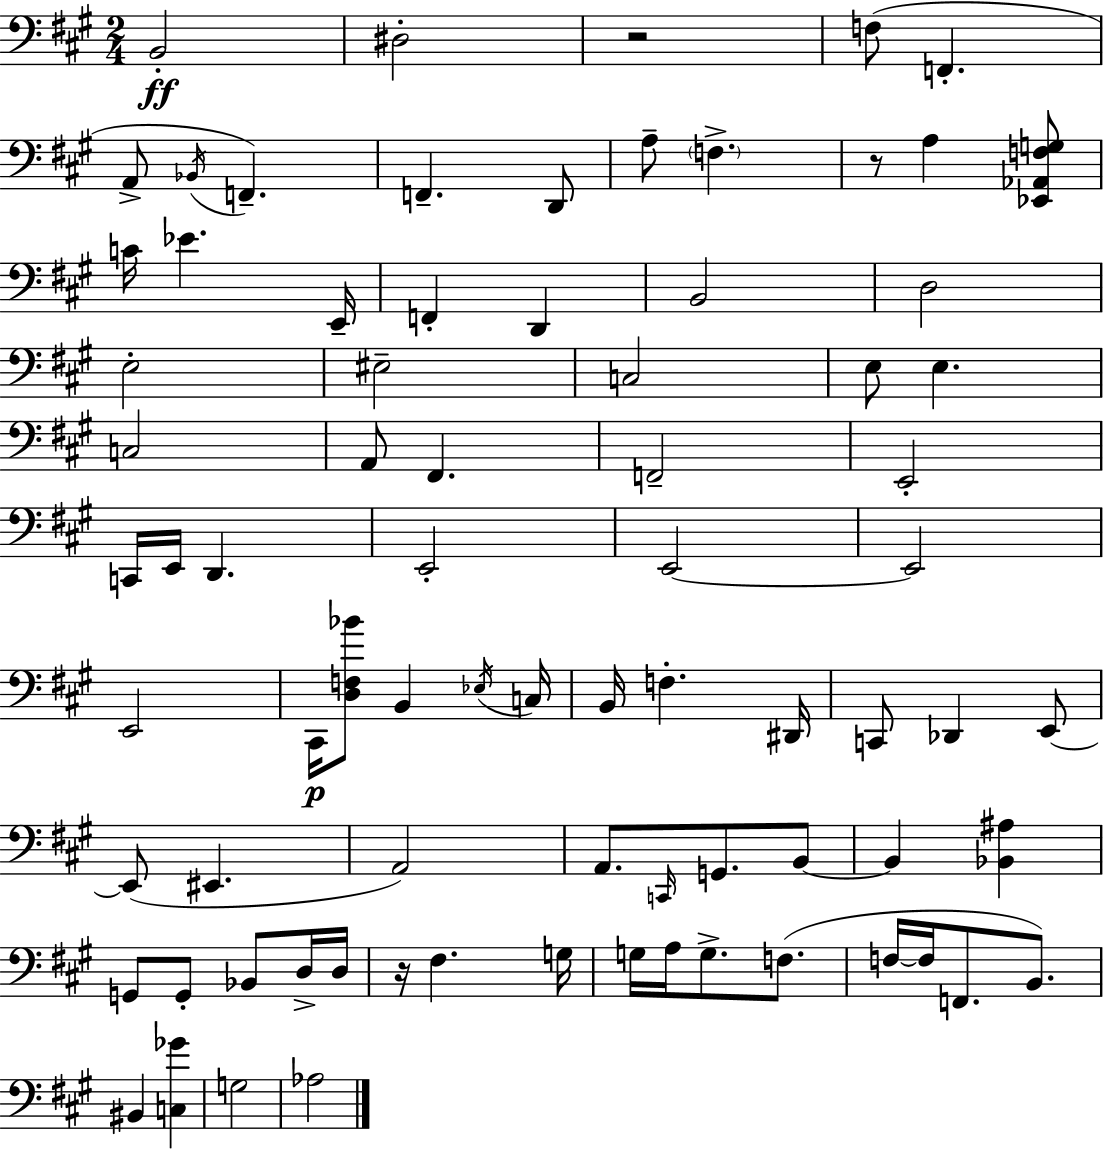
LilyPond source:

{
  \clef bass
  \numericTimeSignature
  \time 2/4
  \key a \major
  b,2-.\ff | dis2-. | r2 | f8( f,4.-. | \break a,8-> \acciaccatura { bes,16 } f,4.--) | f,4.-- d,8 | a8-- \parenthesize f4.-> | r8 a4 <ees, aes, f g>8 | \break c'16 ees'4. e,16-- | f,4-. d,4 | b,2 | d2 | \break e2-. | eis2-- | c2 | e8 e4. | \break c2 | a,8 fis,4. | f,2-- | e,2-. | \break c,16 e,16 d,4. | e,2-. | e,2~ | e,2 | \break e,2 | cis,16\p <d f bes'>8 b,4 \acciaccatura { ees16 } c16 | b,16 f4.-. dis,16 | c,8 des,4 e,8~ | \break e,8( eis,4. | a,2) | a,8. \grace { c,16 } g,8. b,8~ | b,4 <bes, ais>4 | \break g,8 g,8-. bes,8 d16-> d16 | r16 fis4. g16 | g16 a16 g8.-> f8.( | f16~ f16 f,8. b,8.) | \break bis,4 <c ges'>4 | g2 | aes2 | \bar "|."
}